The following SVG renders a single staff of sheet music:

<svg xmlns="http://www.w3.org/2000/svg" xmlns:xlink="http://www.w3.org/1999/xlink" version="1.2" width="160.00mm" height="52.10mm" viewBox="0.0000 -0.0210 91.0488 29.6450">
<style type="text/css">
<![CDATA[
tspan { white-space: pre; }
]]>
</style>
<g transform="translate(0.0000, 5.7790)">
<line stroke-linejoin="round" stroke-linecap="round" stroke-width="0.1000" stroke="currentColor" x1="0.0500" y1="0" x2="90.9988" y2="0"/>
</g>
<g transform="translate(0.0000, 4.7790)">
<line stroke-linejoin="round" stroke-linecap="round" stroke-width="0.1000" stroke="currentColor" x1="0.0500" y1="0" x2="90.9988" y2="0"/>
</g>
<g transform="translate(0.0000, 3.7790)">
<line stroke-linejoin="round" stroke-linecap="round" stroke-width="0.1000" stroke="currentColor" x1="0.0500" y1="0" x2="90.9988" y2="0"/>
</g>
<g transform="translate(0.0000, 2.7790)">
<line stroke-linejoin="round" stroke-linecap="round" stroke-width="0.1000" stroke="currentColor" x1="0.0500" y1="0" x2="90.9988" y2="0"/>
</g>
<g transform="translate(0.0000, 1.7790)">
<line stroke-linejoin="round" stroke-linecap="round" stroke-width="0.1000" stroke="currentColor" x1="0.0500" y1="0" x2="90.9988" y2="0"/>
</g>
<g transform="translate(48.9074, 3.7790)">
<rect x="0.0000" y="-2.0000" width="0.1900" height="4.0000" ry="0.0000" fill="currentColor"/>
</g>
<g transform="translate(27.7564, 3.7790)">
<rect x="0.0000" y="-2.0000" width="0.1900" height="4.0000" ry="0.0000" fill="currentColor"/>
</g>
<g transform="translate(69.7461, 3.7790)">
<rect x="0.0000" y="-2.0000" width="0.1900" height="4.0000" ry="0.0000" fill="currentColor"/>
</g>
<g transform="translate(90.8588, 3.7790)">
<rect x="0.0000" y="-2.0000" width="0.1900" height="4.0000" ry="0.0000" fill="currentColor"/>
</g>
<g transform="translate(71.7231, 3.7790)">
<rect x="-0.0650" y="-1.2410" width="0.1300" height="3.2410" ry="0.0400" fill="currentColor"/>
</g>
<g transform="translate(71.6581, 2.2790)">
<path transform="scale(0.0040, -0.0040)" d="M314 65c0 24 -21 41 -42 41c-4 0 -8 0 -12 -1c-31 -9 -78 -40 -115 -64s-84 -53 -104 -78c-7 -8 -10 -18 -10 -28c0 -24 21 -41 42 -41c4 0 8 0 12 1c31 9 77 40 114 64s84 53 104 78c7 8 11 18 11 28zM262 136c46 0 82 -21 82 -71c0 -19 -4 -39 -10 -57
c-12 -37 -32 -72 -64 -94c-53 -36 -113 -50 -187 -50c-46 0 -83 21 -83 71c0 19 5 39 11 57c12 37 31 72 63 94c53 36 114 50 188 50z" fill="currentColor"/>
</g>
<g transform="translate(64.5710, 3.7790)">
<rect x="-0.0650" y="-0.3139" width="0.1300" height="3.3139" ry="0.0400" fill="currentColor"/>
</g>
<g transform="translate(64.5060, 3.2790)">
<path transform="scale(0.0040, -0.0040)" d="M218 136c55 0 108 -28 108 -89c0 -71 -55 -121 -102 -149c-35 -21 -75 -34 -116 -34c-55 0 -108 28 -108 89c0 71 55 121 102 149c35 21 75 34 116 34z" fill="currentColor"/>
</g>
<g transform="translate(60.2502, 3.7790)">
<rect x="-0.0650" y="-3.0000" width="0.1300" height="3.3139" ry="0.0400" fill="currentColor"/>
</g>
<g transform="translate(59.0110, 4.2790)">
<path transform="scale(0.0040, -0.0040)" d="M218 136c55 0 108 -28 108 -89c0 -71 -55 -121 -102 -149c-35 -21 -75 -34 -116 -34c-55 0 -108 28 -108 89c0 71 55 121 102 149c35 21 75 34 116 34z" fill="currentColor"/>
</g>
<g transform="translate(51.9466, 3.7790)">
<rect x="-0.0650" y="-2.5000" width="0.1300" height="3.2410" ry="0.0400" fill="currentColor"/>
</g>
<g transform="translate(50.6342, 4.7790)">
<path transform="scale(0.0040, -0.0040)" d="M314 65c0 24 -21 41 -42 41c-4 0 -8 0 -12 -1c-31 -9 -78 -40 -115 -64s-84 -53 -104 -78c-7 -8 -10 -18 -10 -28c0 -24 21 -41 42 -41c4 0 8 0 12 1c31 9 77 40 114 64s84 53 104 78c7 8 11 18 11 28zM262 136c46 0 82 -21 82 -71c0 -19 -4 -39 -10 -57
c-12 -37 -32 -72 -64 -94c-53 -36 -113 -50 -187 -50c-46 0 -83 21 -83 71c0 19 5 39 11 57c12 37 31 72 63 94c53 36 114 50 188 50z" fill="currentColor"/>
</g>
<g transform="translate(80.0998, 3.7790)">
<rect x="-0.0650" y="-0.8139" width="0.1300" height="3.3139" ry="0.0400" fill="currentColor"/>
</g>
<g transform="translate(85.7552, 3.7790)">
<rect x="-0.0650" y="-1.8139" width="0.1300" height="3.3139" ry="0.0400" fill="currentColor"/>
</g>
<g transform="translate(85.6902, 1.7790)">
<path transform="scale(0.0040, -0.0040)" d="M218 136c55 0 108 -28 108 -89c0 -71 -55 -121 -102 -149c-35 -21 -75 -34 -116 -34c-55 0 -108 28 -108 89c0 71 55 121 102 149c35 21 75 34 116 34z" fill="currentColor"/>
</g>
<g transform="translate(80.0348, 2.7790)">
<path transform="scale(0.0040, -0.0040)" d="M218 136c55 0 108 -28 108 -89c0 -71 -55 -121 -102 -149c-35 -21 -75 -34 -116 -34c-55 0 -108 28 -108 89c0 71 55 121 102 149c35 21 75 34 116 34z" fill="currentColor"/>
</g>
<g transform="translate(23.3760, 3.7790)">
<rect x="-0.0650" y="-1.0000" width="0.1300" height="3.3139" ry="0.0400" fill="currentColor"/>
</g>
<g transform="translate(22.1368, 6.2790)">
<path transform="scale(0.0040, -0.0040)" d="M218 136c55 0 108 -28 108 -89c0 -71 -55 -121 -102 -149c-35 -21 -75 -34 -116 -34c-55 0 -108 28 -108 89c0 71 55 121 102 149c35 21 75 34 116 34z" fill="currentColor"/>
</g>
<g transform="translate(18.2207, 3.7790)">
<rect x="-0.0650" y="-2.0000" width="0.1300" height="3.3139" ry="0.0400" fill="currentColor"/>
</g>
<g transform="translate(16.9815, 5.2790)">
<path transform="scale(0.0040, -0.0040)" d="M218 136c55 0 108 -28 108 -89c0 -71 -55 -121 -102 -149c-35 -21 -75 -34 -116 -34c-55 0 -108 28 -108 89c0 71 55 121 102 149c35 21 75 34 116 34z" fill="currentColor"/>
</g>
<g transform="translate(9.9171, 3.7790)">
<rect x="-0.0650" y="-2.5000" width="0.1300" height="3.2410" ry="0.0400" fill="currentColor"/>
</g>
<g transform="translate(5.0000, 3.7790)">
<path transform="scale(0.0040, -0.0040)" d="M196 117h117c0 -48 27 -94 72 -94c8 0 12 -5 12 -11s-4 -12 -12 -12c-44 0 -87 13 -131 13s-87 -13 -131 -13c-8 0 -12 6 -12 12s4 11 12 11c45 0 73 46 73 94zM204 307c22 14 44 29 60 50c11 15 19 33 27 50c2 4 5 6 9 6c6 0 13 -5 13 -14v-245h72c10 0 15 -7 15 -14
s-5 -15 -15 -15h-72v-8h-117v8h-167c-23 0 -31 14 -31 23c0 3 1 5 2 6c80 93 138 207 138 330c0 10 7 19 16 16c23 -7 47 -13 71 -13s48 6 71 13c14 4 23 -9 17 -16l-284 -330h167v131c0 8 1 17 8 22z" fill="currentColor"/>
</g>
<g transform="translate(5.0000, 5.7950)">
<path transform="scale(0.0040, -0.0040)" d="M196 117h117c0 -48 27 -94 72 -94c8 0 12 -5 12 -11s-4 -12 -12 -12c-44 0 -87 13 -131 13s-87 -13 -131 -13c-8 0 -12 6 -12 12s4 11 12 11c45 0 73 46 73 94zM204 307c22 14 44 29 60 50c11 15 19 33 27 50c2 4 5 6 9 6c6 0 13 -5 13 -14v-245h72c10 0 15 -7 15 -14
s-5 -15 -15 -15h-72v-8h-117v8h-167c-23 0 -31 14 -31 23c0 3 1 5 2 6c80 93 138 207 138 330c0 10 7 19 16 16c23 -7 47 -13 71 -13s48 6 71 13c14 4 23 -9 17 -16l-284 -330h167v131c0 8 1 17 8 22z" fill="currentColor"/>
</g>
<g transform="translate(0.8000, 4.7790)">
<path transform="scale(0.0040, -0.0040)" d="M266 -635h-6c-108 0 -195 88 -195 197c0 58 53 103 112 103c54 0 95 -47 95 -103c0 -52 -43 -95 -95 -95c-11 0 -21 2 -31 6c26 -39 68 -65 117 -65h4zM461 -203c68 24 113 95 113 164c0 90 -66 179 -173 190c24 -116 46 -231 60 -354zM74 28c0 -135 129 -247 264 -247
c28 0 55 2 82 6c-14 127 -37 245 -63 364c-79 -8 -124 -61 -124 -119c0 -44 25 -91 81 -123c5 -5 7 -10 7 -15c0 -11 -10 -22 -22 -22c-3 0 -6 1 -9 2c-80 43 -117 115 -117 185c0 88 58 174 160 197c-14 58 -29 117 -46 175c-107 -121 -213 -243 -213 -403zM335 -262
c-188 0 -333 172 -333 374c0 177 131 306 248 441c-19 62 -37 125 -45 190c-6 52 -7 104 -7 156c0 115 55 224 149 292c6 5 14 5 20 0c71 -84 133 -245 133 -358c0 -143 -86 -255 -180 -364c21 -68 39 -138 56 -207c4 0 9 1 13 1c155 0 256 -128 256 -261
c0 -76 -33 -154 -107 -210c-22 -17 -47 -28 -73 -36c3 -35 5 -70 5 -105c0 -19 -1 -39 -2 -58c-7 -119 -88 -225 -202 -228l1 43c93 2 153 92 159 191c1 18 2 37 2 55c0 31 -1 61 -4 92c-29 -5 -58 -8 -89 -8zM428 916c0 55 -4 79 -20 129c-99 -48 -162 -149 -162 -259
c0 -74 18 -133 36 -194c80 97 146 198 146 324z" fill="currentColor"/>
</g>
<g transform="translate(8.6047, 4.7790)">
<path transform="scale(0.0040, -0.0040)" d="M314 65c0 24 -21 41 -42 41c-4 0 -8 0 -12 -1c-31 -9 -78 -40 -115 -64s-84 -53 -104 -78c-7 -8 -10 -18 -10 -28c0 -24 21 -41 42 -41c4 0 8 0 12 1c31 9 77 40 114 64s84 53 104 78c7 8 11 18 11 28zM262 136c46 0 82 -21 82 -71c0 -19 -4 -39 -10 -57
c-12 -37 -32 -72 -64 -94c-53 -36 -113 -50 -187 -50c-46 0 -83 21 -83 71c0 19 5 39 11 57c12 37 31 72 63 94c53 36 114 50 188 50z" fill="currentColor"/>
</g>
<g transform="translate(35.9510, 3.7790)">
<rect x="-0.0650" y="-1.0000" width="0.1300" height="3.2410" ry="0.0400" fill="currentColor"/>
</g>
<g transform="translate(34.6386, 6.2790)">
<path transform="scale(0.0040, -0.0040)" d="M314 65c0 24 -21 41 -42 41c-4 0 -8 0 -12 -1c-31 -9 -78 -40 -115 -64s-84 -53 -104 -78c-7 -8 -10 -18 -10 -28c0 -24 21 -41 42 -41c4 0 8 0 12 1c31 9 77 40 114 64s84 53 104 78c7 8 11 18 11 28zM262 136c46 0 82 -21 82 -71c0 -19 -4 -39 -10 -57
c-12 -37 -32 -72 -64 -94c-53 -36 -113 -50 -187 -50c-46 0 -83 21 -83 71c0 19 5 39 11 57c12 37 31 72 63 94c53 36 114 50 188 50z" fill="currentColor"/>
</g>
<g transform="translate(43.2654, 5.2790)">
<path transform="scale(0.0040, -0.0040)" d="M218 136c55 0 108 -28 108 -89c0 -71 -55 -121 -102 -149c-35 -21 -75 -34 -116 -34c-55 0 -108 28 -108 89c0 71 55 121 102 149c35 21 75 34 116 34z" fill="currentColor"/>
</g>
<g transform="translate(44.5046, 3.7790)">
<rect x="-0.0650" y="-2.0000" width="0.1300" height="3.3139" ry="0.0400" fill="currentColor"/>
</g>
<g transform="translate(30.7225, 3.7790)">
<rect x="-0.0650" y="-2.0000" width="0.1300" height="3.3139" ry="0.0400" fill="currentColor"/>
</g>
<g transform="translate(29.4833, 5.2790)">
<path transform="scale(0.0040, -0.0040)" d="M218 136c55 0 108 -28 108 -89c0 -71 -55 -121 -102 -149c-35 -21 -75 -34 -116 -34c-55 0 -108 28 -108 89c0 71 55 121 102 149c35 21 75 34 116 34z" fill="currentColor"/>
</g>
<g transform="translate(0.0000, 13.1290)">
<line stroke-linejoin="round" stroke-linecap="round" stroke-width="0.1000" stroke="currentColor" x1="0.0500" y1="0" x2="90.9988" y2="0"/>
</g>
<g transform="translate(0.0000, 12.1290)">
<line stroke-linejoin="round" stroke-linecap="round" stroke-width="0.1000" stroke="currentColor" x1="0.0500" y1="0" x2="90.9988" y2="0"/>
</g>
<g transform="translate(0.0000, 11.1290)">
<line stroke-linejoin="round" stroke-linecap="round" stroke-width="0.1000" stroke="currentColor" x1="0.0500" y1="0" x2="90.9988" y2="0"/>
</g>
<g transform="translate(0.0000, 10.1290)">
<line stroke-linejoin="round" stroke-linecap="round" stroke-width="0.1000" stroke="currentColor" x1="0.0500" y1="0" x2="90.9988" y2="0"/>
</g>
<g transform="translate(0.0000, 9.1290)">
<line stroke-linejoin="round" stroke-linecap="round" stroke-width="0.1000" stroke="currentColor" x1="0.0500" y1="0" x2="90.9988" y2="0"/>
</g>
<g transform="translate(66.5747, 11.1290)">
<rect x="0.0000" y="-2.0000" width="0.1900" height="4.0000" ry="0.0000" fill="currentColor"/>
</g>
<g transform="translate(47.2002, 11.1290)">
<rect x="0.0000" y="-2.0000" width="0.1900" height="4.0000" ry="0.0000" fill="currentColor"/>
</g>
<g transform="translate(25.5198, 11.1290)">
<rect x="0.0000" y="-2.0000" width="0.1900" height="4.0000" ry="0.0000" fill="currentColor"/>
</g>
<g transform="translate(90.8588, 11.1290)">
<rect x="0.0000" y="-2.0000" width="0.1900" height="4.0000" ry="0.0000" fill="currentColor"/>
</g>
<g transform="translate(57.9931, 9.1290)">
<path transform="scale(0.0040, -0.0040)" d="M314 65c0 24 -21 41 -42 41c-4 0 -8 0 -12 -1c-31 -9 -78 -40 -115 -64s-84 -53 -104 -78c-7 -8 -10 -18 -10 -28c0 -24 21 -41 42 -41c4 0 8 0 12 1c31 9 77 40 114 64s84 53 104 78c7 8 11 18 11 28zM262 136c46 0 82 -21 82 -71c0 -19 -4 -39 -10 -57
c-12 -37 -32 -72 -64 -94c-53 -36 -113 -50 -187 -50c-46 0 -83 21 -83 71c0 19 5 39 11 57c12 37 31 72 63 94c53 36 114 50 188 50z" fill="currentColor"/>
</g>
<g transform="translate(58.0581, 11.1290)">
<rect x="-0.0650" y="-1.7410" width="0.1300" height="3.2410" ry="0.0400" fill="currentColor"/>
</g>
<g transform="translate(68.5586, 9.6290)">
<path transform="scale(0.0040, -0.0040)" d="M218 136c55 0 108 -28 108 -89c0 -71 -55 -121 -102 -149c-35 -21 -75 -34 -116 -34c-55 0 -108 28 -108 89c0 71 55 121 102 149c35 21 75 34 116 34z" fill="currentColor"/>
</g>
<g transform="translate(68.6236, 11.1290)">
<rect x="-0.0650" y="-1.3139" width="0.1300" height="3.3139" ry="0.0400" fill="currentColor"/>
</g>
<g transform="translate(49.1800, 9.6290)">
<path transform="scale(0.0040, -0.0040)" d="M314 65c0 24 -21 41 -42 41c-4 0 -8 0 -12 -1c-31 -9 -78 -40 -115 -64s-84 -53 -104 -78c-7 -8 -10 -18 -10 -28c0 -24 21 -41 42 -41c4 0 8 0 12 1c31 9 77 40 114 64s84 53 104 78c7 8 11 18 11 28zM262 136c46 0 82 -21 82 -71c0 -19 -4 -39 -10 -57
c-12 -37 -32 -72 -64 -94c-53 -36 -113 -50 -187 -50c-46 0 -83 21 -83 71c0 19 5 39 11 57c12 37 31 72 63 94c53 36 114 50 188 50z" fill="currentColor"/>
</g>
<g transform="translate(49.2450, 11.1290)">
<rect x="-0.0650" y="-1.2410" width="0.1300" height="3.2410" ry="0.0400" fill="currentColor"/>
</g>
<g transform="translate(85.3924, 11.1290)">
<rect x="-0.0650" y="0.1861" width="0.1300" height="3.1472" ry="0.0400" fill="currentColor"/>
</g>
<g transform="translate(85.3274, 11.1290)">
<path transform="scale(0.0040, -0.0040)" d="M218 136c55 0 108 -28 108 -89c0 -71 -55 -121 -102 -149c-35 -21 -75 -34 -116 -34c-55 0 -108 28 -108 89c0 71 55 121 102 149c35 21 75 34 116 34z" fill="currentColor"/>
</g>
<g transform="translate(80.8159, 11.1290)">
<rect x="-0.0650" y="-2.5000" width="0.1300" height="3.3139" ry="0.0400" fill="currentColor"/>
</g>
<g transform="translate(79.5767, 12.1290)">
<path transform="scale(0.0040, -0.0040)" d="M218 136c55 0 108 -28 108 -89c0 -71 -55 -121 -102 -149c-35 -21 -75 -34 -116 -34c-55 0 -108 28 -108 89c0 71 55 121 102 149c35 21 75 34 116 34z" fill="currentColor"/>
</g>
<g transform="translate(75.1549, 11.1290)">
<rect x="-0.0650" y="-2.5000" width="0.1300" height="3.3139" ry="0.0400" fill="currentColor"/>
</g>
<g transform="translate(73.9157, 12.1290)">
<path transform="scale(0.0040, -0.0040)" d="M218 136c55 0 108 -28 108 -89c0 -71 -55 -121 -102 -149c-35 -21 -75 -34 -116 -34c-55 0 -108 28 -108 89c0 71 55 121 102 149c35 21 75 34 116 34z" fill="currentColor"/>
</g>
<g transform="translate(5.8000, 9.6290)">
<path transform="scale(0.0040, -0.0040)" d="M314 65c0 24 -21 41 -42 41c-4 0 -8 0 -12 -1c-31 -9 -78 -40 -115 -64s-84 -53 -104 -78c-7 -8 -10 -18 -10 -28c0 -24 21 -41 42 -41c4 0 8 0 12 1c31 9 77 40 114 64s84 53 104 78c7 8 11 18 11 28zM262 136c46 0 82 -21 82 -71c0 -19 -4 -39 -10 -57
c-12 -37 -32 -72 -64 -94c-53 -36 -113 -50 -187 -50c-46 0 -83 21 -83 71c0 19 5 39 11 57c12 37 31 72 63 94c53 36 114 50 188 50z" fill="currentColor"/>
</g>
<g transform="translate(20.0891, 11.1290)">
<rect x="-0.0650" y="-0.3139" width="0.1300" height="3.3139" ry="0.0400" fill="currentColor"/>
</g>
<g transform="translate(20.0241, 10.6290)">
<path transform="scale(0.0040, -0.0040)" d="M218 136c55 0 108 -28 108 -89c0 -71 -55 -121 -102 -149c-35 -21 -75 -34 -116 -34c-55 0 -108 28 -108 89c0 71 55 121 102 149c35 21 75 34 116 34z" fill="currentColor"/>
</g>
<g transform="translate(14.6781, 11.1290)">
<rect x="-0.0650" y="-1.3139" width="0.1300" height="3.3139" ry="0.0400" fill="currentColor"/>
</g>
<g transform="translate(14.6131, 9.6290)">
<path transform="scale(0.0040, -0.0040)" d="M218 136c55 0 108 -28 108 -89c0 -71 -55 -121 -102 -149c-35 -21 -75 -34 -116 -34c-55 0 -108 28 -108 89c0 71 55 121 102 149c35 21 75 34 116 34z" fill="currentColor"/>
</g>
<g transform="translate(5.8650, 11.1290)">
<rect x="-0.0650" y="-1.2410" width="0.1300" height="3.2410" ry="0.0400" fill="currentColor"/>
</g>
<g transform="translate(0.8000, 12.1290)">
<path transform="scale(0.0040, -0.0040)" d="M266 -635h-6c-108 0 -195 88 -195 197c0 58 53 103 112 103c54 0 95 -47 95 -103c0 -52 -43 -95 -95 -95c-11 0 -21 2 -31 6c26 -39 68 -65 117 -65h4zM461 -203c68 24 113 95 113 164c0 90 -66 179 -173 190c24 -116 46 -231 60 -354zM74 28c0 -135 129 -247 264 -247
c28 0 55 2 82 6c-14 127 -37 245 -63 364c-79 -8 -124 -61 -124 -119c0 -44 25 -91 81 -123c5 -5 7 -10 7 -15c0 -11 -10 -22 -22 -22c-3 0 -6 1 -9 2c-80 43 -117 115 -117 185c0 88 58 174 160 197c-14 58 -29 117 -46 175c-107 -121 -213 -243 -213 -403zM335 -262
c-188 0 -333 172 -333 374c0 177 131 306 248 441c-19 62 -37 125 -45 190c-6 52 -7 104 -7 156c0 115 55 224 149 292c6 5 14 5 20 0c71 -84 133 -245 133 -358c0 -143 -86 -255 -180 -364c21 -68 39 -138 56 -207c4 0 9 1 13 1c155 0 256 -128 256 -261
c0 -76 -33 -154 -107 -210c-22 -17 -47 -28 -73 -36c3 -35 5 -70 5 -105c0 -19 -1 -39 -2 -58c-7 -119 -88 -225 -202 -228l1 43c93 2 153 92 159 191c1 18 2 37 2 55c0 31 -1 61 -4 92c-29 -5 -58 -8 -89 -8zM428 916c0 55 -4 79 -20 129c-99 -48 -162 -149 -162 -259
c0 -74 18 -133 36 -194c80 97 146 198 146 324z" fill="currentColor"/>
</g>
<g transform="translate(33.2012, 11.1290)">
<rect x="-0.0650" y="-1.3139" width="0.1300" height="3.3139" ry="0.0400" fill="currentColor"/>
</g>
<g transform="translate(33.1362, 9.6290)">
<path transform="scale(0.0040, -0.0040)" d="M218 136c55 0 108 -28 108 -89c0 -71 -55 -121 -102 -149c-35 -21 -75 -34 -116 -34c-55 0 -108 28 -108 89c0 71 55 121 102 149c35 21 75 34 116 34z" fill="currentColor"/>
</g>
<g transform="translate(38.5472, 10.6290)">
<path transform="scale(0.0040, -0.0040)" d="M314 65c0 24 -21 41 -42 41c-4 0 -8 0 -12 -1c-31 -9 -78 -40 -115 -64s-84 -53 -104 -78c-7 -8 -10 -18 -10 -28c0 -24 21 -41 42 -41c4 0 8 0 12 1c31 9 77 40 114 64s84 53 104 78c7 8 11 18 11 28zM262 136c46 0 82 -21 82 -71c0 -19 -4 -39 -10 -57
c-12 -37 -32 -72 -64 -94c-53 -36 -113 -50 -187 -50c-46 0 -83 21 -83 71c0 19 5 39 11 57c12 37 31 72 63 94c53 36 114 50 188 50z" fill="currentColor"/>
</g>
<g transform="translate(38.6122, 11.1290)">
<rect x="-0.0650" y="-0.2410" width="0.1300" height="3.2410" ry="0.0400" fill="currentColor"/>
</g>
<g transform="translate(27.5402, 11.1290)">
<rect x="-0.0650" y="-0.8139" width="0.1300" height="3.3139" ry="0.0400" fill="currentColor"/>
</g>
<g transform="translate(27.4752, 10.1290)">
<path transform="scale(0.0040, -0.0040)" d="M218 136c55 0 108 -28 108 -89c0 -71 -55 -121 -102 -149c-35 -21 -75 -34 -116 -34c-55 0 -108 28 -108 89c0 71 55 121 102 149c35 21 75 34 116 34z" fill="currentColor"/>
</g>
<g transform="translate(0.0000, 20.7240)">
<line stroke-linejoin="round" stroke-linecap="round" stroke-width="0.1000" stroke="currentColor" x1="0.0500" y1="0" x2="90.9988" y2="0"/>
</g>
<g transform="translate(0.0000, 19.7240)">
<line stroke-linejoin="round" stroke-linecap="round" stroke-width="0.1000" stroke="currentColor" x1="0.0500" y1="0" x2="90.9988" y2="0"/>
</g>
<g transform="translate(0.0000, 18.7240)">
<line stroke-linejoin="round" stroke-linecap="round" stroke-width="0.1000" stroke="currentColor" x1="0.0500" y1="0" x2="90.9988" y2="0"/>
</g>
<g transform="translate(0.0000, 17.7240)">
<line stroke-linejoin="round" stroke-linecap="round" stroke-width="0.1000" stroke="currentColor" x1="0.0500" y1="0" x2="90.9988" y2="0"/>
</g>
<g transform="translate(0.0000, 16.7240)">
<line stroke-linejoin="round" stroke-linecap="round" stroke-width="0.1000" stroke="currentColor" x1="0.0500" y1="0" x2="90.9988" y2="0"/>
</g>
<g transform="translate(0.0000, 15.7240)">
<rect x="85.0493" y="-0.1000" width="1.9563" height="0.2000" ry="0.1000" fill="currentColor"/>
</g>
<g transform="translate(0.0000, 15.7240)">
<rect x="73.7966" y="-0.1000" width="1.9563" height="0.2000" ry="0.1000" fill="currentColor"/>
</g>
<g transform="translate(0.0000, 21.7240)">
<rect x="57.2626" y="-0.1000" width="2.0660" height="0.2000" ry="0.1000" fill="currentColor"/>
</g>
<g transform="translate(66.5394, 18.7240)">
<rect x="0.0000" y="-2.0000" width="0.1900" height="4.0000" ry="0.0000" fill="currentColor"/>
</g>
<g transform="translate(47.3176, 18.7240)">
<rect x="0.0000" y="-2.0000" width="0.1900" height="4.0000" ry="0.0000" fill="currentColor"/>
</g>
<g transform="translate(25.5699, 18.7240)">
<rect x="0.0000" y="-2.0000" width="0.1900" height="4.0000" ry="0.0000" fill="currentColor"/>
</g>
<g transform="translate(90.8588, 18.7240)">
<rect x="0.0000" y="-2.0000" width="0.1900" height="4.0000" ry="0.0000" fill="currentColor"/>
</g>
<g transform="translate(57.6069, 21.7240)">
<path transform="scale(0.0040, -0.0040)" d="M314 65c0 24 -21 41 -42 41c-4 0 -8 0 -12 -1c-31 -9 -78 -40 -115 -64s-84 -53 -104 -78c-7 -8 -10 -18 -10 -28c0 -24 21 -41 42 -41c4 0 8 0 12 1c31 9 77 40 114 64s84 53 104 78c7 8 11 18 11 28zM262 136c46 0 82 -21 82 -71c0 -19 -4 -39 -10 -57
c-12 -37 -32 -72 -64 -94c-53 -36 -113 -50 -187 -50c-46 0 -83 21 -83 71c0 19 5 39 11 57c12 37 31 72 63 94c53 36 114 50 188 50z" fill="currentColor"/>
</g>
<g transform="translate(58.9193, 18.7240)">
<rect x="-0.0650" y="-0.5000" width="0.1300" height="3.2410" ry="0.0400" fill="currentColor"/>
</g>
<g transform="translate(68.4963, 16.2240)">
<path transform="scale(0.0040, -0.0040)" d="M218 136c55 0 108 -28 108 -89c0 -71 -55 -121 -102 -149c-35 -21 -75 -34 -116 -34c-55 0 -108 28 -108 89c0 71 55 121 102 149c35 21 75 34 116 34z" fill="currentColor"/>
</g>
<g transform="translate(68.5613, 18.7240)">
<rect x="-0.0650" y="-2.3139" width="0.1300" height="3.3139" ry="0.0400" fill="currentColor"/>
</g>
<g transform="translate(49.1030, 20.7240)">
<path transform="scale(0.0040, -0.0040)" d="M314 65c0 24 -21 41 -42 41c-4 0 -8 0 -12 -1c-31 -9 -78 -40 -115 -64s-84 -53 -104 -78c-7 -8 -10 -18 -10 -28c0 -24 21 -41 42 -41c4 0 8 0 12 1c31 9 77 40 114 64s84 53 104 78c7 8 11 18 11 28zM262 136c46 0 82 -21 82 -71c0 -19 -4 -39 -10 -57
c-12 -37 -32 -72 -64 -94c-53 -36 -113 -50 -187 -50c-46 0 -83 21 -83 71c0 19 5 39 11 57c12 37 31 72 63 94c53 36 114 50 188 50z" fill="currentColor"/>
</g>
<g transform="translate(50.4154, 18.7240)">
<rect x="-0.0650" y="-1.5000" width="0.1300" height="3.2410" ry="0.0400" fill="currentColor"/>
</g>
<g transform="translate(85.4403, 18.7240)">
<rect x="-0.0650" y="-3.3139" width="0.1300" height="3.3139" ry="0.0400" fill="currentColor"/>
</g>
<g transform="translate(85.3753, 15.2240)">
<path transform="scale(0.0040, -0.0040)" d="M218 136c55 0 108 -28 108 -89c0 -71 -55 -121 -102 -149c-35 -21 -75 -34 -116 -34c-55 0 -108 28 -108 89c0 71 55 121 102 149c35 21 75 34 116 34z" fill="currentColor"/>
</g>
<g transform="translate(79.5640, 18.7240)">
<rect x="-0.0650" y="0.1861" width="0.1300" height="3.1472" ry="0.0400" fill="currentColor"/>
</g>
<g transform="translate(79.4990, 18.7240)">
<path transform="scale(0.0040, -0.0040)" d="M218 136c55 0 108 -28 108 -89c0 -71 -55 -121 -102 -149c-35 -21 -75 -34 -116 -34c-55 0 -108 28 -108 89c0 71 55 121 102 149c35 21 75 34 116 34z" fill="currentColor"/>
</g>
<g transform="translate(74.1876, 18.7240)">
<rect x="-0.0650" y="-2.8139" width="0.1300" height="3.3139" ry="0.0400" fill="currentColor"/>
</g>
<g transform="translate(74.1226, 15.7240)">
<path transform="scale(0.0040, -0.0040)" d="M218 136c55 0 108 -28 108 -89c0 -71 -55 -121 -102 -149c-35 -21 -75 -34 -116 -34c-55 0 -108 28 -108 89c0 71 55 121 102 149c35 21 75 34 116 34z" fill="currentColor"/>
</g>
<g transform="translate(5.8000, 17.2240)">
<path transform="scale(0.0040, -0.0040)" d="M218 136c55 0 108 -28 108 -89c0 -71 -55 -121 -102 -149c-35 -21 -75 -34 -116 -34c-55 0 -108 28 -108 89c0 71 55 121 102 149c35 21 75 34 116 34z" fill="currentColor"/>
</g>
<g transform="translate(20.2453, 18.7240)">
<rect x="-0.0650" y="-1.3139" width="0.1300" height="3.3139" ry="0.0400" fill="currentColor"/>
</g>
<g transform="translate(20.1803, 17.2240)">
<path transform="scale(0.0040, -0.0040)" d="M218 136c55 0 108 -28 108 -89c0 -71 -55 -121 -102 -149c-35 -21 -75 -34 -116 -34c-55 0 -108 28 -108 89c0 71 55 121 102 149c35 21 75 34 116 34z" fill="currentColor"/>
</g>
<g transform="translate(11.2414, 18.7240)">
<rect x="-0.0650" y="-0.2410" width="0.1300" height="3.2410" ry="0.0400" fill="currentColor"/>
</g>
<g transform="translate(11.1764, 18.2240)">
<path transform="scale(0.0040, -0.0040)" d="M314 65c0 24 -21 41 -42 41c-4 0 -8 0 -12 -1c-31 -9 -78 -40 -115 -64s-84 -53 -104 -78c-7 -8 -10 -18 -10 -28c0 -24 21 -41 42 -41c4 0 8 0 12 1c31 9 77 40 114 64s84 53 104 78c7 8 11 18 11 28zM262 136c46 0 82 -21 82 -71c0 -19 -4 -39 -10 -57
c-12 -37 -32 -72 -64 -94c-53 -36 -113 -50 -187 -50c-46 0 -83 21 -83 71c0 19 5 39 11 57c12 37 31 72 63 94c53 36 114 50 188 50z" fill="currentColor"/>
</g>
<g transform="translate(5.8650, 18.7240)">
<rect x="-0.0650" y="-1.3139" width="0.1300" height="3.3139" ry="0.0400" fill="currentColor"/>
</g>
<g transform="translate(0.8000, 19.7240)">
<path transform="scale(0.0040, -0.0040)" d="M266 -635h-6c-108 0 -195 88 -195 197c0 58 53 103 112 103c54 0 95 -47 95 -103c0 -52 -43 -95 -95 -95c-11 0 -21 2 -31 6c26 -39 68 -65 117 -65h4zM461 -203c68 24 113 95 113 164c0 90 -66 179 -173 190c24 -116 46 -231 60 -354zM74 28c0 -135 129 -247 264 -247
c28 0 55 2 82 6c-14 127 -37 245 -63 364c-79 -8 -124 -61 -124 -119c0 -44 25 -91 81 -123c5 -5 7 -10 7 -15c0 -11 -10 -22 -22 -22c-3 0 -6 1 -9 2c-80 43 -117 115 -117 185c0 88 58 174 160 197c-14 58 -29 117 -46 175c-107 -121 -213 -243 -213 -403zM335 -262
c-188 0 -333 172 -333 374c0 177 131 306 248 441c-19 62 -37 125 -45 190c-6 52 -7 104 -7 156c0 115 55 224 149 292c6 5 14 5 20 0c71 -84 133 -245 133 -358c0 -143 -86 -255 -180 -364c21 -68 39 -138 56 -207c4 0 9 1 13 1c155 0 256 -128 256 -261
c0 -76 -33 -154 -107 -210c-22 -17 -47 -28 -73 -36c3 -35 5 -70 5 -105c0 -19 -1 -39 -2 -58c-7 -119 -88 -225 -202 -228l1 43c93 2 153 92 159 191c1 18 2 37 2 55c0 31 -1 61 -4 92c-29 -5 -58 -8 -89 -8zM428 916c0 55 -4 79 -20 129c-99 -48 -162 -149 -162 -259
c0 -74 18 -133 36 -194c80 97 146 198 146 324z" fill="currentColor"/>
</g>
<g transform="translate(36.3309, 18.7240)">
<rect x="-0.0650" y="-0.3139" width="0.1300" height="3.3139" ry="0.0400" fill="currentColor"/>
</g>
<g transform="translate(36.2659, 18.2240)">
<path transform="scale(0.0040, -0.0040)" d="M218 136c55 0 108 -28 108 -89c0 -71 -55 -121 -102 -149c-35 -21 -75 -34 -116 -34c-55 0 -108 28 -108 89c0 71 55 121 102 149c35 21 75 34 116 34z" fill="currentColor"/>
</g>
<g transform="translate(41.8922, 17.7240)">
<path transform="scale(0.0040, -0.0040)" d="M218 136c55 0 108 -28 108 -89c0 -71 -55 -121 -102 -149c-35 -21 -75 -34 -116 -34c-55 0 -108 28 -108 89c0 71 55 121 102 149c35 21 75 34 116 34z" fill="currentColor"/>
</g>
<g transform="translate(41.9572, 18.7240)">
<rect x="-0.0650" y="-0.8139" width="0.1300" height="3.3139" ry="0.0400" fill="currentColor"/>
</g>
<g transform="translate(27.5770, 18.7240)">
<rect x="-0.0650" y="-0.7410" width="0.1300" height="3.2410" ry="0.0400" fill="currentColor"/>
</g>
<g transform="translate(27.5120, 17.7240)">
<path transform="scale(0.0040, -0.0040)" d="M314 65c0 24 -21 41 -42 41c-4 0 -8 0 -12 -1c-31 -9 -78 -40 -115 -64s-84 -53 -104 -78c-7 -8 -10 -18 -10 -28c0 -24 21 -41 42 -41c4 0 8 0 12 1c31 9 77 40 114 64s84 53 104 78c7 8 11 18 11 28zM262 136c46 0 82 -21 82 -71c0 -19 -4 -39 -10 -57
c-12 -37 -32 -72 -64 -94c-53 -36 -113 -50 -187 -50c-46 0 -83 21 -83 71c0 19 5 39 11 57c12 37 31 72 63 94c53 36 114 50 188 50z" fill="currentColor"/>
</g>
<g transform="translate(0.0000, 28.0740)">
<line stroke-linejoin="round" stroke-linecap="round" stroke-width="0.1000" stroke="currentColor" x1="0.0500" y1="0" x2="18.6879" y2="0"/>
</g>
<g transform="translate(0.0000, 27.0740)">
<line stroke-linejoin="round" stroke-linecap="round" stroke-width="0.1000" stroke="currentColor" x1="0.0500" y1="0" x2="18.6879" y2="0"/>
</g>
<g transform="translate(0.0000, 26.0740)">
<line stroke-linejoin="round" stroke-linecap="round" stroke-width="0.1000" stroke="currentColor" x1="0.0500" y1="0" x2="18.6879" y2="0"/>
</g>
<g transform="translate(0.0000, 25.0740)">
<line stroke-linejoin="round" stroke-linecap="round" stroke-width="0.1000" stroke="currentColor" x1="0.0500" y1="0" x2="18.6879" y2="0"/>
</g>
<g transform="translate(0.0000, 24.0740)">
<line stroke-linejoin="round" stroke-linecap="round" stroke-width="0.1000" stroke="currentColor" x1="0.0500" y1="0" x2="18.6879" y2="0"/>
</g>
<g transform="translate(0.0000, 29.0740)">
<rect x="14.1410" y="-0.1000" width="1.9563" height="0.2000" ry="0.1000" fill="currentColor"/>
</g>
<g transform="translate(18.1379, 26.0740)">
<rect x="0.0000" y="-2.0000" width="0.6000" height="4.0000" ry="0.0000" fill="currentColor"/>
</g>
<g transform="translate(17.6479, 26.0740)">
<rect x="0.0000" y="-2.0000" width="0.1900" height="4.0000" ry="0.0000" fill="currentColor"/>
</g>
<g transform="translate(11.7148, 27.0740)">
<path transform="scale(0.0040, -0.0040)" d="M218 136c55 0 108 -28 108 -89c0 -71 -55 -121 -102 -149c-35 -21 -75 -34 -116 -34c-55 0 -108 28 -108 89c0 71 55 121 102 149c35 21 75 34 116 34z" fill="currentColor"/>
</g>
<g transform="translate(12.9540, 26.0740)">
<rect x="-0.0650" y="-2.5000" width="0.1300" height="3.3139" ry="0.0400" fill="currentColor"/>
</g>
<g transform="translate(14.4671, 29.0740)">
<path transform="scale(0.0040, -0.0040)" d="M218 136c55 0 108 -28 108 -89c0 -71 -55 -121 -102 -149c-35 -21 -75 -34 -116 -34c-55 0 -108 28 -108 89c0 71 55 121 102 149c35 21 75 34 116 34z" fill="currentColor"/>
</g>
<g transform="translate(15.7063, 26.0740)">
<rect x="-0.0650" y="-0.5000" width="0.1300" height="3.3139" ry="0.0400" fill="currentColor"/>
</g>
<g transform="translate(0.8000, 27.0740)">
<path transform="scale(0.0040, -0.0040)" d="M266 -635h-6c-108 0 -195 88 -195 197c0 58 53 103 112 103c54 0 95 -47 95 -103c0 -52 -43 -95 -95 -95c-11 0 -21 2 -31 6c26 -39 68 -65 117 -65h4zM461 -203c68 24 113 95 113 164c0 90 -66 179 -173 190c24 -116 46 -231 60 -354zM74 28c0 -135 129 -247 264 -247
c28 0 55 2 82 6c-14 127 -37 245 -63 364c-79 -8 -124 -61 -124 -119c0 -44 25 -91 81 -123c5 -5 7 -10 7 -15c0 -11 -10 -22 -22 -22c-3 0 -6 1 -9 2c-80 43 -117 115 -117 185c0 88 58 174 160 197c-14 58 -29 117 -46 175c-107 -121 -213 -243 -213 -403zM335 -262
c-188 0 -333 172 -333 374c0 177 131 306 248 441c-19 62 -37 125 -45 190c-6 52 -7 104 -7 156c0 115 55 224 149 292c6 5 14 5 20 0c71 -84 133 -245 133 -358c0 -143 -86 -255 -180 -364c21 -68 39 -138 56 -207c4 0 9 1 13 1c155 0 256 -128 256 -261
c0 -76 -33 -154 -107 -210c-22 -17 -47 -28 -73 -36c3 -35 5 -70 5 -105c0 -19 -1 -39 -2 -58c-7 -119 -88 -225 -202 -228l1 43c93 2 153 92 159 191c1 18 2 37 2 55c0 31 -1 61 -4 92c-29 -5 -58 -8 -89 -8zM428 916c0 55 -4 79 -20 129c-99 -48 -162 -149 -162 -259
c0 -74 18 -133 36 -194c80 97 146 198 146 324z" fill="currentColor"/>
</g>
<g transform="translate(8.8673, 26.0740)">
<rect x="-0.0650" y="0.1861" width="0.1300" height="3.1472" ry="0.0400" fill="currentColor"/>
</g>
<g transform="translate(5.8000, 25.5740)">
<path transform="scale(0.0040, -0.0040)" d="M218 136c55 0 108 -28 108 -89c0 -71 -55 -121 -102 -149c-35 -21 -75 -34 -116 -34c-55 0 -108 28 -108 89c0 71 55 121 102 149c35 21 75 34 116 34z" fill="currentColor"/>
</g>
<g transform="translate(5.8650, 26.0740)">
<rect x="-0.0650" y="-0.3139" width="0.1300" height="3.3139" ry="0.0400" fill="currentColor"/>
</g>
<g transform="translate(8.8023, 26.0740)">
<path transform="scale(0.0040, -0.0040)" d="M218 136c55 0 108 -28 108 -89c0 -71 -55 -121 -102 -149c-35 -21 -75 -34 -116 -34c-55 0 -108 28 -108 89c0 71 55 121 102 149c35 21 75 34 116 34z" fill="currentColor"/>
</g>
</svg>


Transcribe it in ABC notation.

X:1
T:
M:4/4
L:1/8
K:C
G4 F2 D2 | F2 D4 F2 | G4 A2 c2 | e4 d2 f2 |
e4 e2 c2 | d2 e2 c4 | e4 f4 | e2 G2 G2 B2 |
e2 c4 e2 | d4 c2 d2 | E4 C4 | g2 a2 B2 b2 |
c2 B2 G2 C2 |]